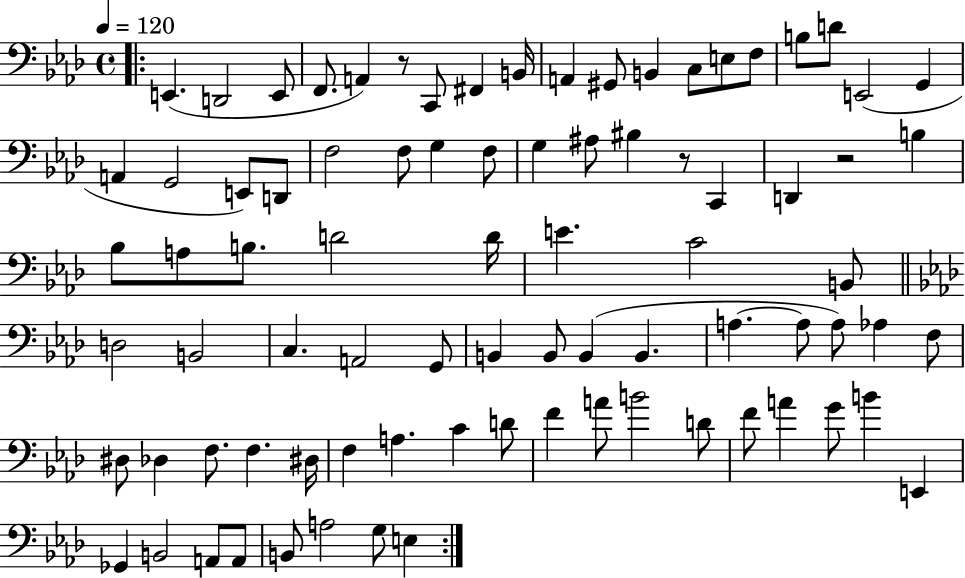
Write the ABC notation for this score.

X:1
T:
M:C
L:1/8
Q:1/4=120
K:Ab clef=bass
|: (=E,,3 =D,,4 =E,, | F,,3/2 =A,,2) z C,, ^F,,2 =B,,/2 | =A,,2 ^G,, =B,,2 C, =E, F, | =B, =D (=E,,4 G,,2 |
=A,,2 G,,4 =E,,) =D,, | F,4 F, G,2 F, | G,2 ^A, ^B,2 z C,,2 | =D,,2 z4 =B,2 |
B, =A, =B,3/2 =D4 =D/2 | =E3 C4 =B,, ||
K:Ab clef=bass
=D,4 =B,,4 | C,3 =A,,4 G,, | =B,,2 =B,, (=B,,2 =B,,3 | =A,3- =A, =A,) _A,2 F, |
^D, _D,2 F,3/2 F,3 ^D,/2 | F,2 =A,3 C2 =D | F2 =A =B4 =D | F =A2 G =B2 =E,,2 |
_G,,2 =B,,4 =A,, =A,, | =B,, =A,4 G, =E,2 :|